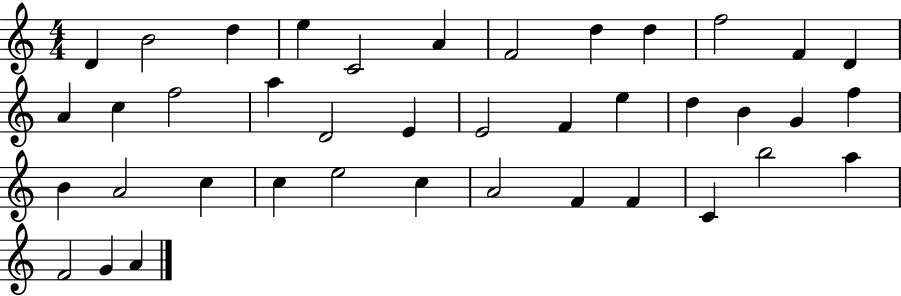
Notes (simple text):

D4/q B4/h D5/q E5/q C4/h A4/q F4/h D5/q D5/q F5/h F4/q D4/q A4/q C5/q F5/h A5/q D4/h E4/q E4/h F4/q E5/q D5/q B4/q G4/q F5/q B4/q A4/h C5/q C5/q E5/h C5/q A4/h F4/q F4/q C4/q B5/h A5/q F4/h G4/q A4/q